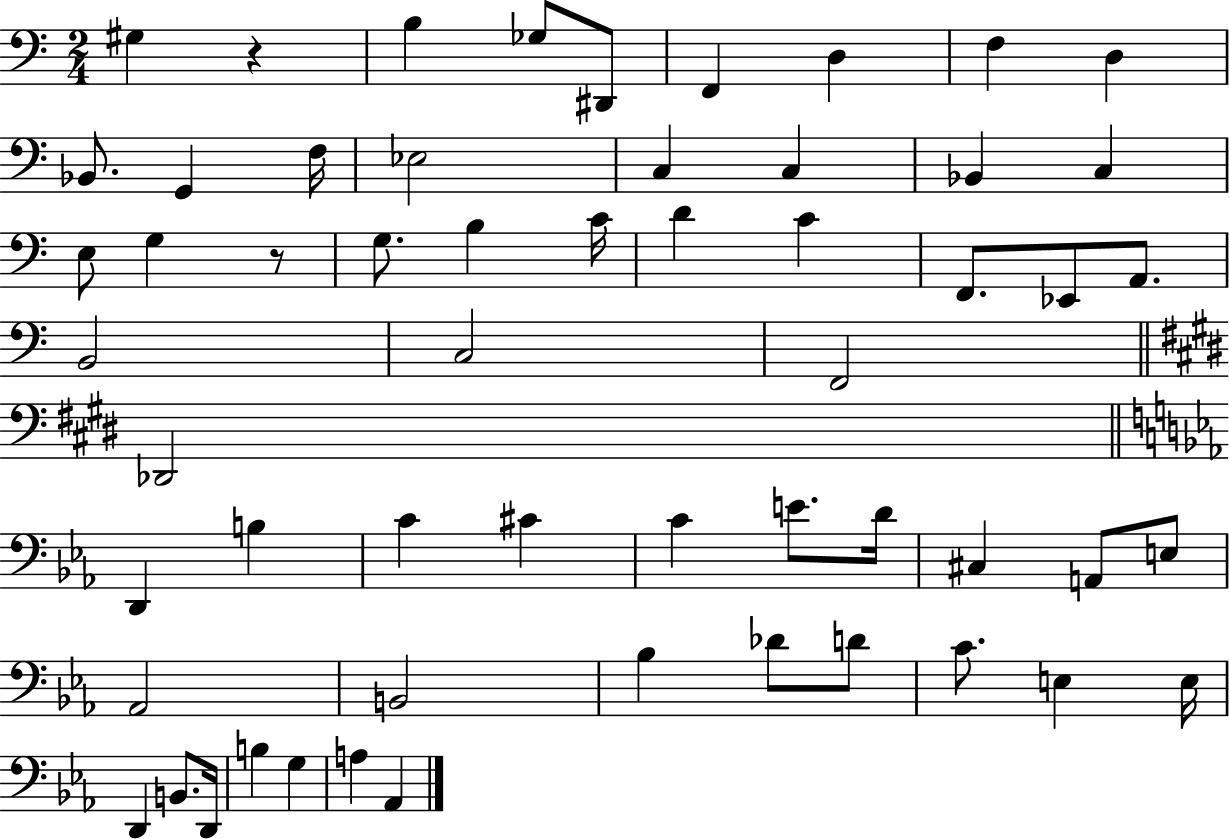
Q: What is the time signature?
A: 2/4